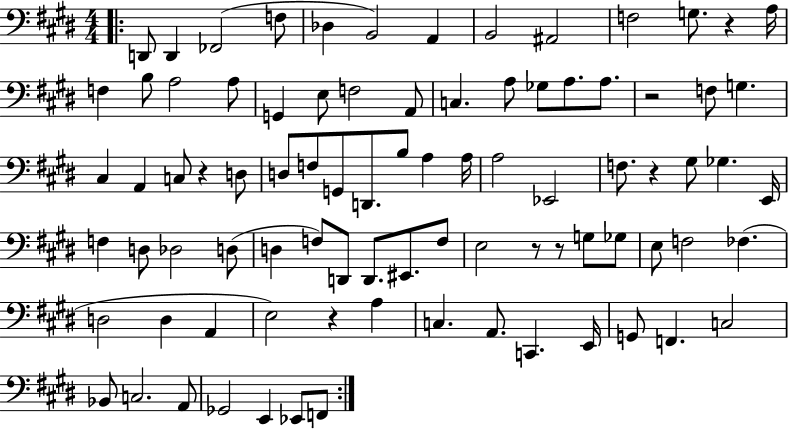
X:1
T:
M:4/4
L:1/8
K:E clef=bass
|: =D,, =D,,2 (_F,,4 =F, | _D,2 B,,4) A,,2 | B,,4 ^A,,4 | =F,4 =G,3/2 z2 A,/2 |
=F,2 B, A,4 A, | =G,,2 E, =F,4 A,, | =C,3 A, _G, A,3/2 A,3/2 | z4 =F, =G,3 |
C,2 A,,2 =C, z2 =D, | =D, =F, =G,, =D,,3/2 B, A,2 A,/2 | A,4 _E,,4 | =F,3/2 z2 G, _G,3 E,,/2 |
=F,2 =D, _D,4 (=D, | =D,2 =F,) =D,, =D,,3/2 ^E,,3/2 =F, | E,4 z z =G, _G, | E, =F,4 (_F,3 |
=D,4 =D,2 A,,2 | E,4) z2 A,2 | =C,3 A,,3/2 =C,,3 E,,/2 | =G,, =F,,3 =C,4 |
_B,, =C,6 A,, | _G,,4 E,,2 _E,, =F,, :|